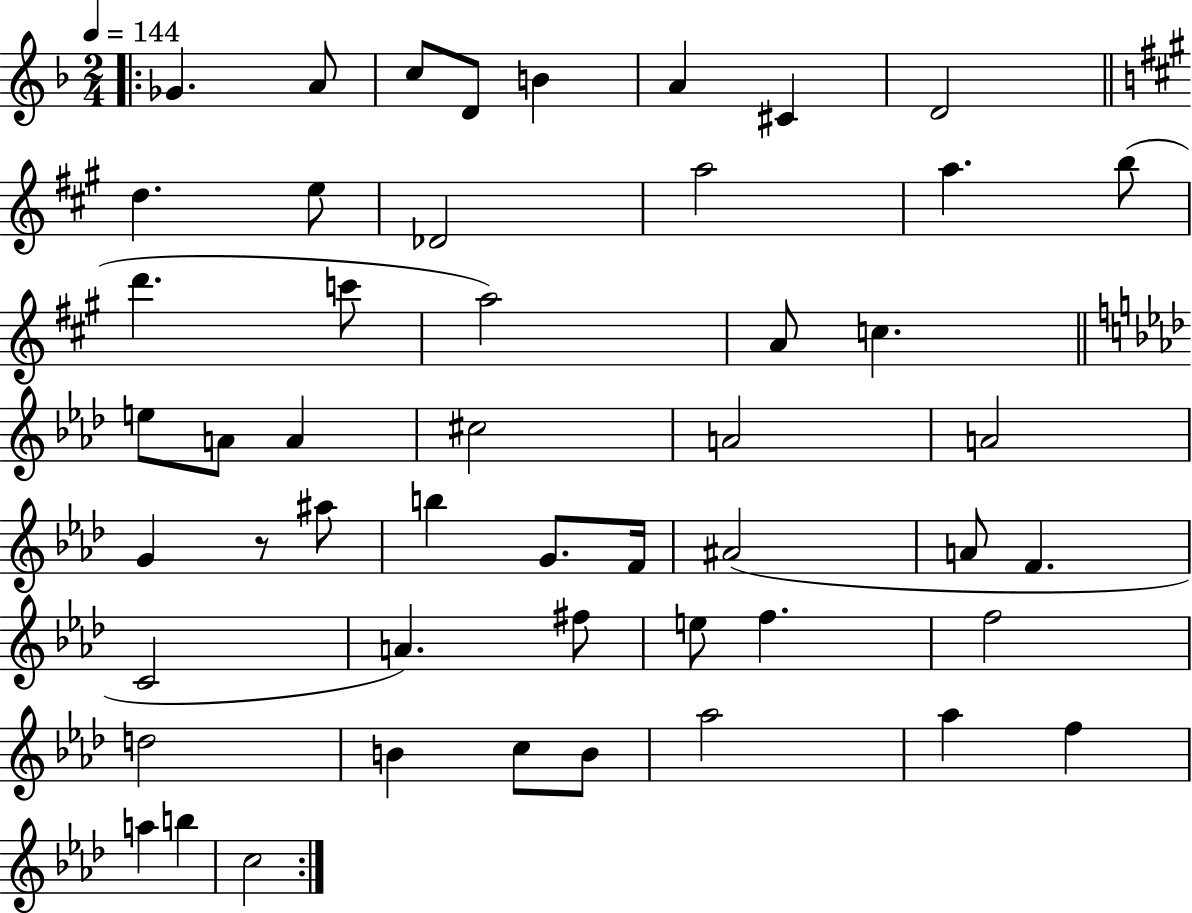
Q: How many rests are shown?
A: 1